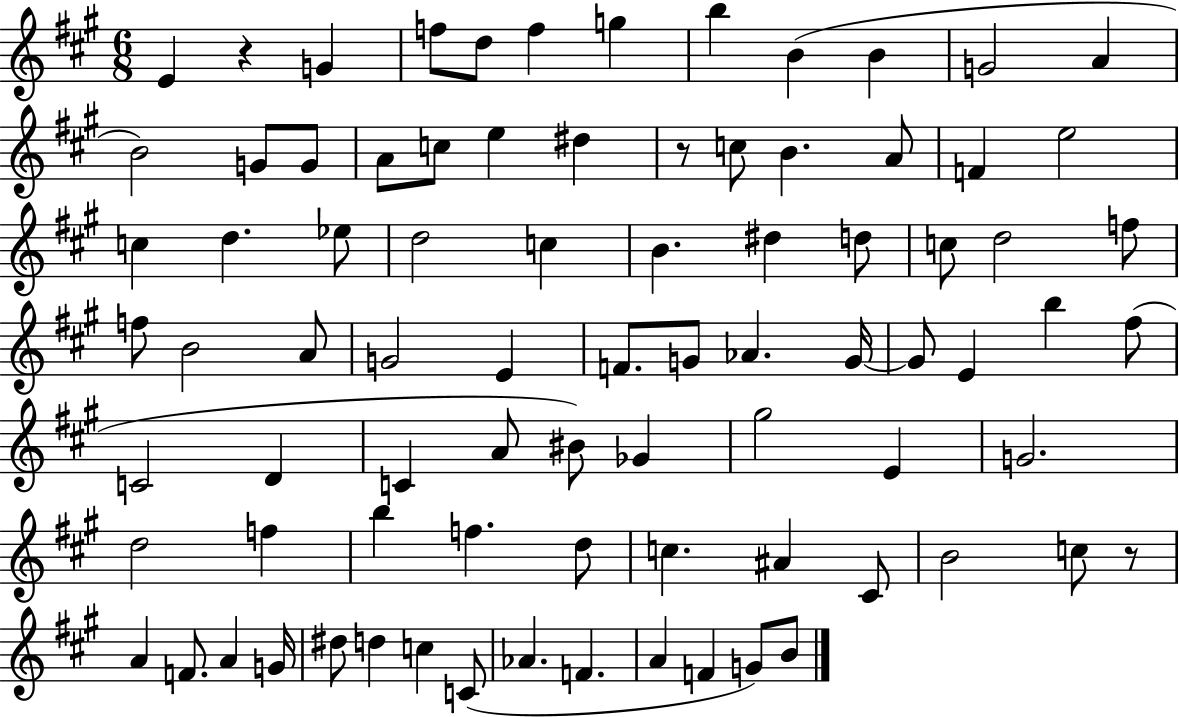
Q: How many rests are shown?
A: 3